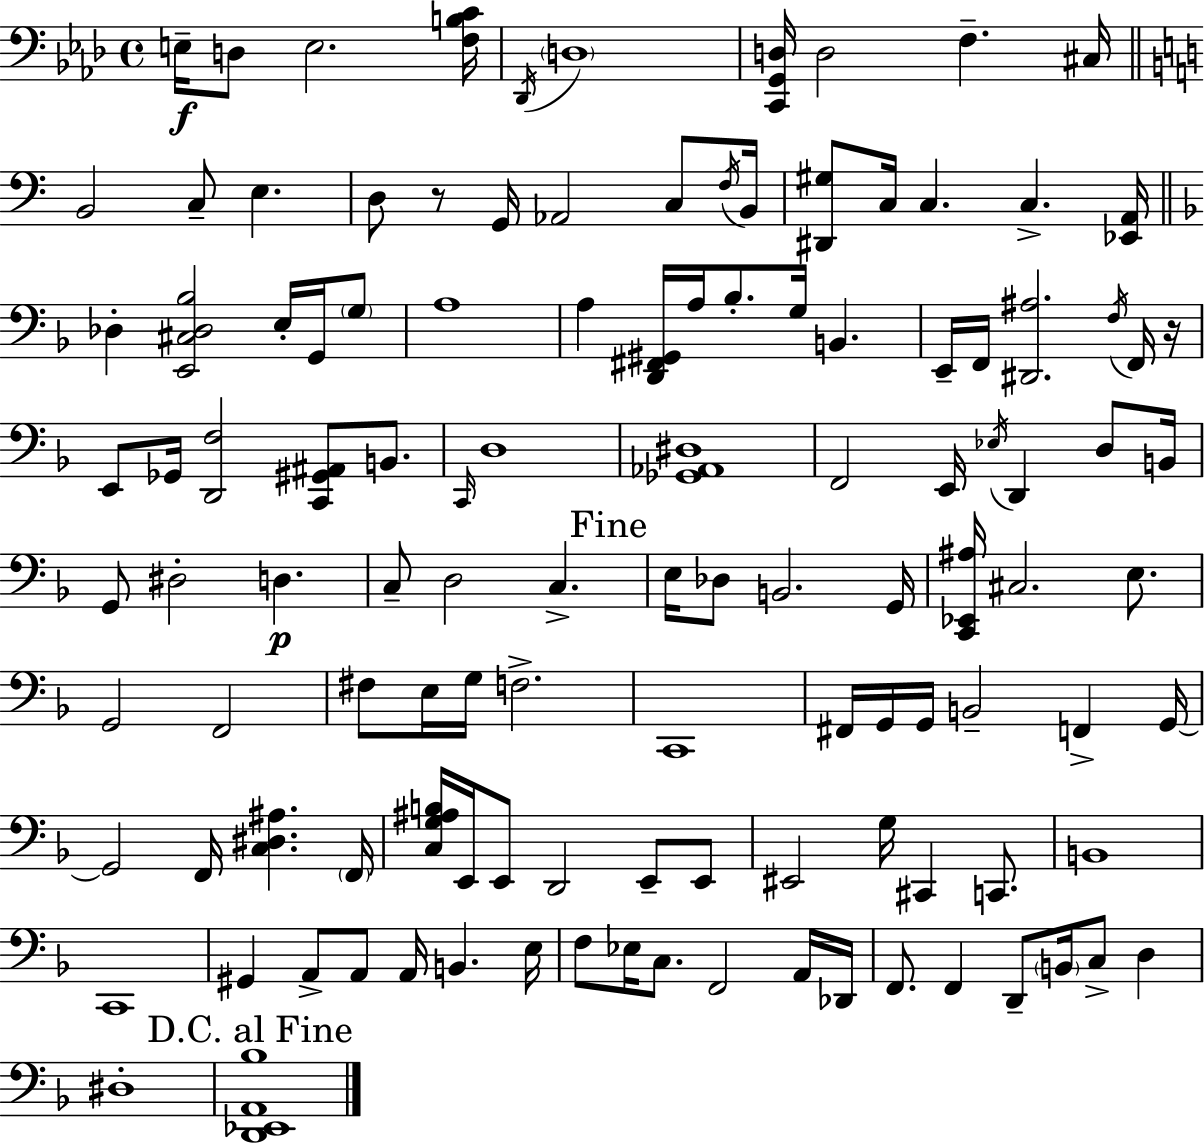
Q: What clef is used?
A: bass